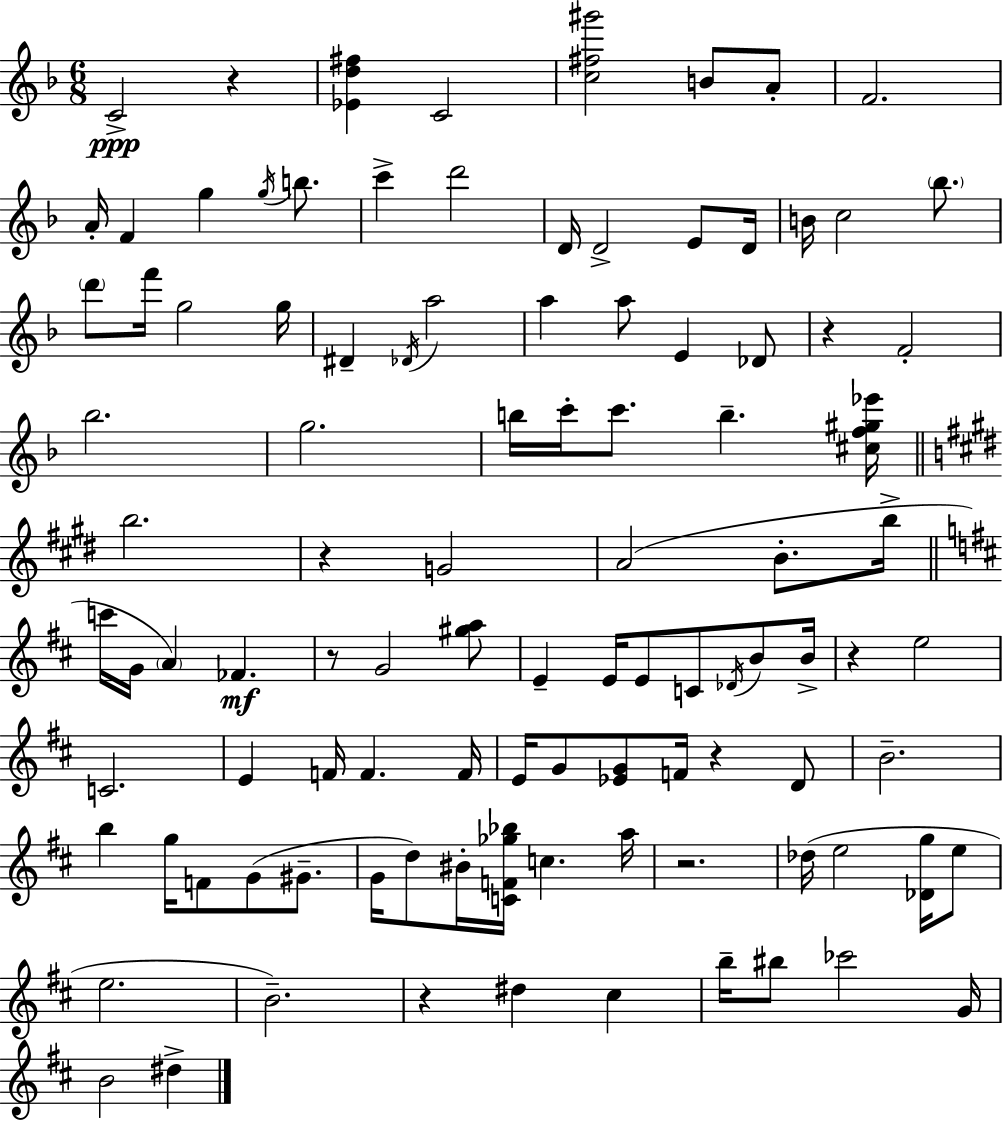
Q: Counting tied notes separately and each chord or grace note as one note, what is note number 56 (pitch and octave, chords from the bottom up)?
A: Db4